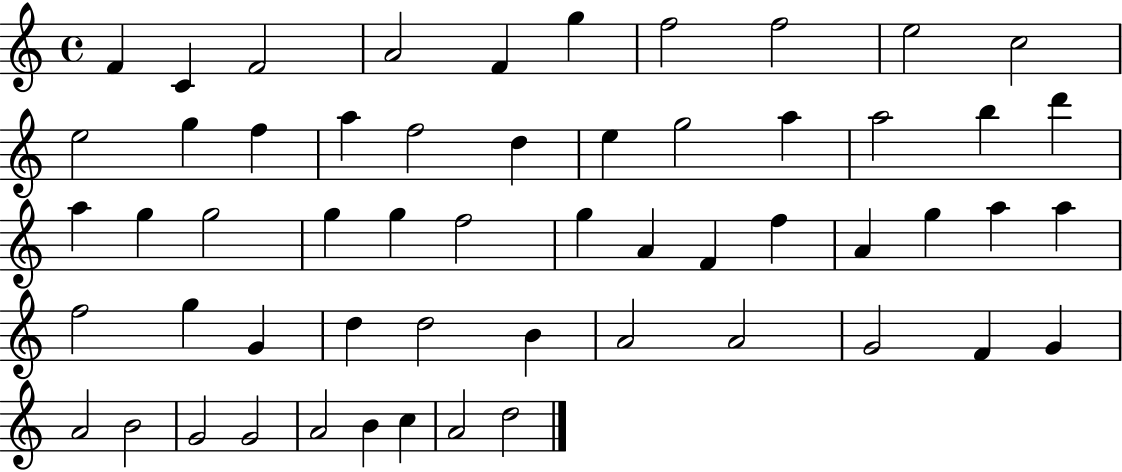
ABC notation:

X:1
T:
M:C
L:1/8
K:C
F2 C2 F4 | A4 F2 g2 | f4 f4 | e4 c4 |
e4 g2 f2 | a2 f4 d2 | e2 g4 a2 | a4 b2 d'2 |
a2 g2 g4 | g2 g2 f4 | g2 A2 F2 f2 | A2 g2 a2 a2 |
f4 g2 G2 | d2 d4 B2 | A4 A4 | G4 F2 G2 |
A4 B4 | G4 G4 | A4 B2 c2 | A4 d4 |]